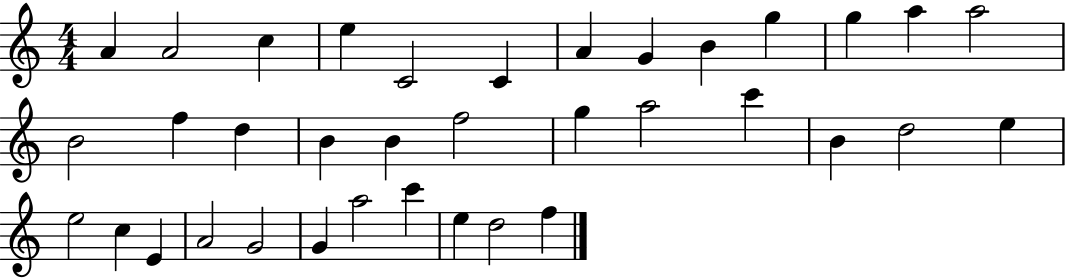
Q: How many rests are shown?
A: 0